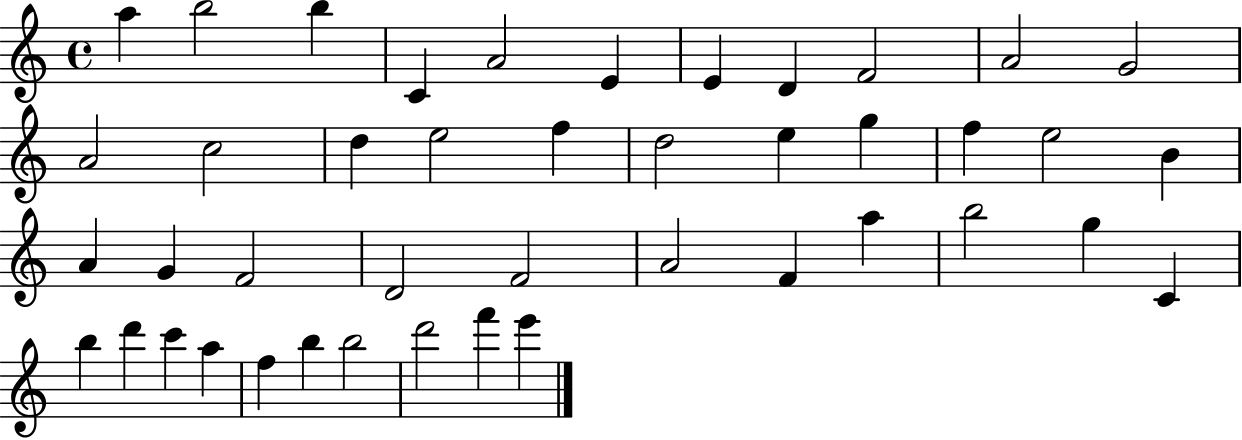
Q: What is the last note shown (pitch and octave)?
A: E6